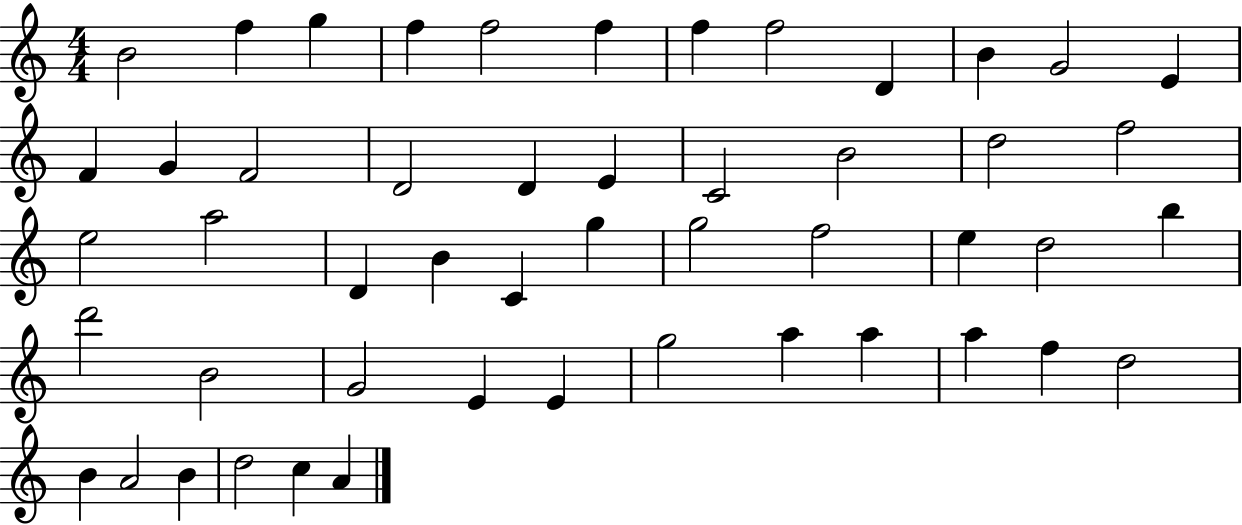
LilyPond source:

{
  \clef treble
  \numericTimeSignature
  \time 4/4
  \key c \major
  b'2 f''4 g''4 | f''4 f''2 f''4 | f''4 f''2 d'4 | b'4 g'2 e'4 | \break f'4 g'4 f'2 | d'2 d'4 e'4 | c'2 b'2 | d''2 f''2 | \break e''2 a''2 | d'4 b'4 c'4 g''4 | g''2 f''2 | e''4 d''2 b''4 | \break d'''2 b'2 | g'2 e'4 e'4 | g''2 a''4 a''4 | a''4 f''4 d''2 | \break b'4 a'2 b'4 | d''2 c''4 a'4 | \bar "|."
}